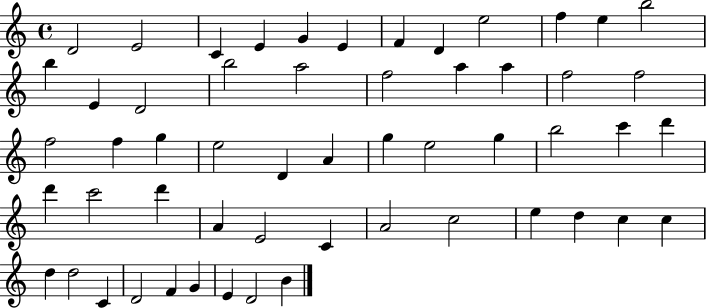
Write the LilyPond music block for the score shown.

{
  \clef treble
  \time 4/4
  \defaultTimeSignature
  \key c \major
  d'2 e'2 | c'4 e'4 g'4 e'4 | f'4 d'4 e''2 | f''4 e''4 b''2 | \break b''4 e'4 d'2 | b''2 a''2 | f''2 a''4 a''4 | f''2 f''2 | \break f''2 f''4 g''4 | e''2 d'4 a'4 | g''4 e''2 g''4 | b''2 c'''4 d'''4 | \break d'''4 c'''2 d'''4 | a'4 e'2 c'4 | a'2 c''2 | e''4 d''4 c''4 c''4 | \break d''4 d''2 c'4 | d'2 f'4 g'4 | e'4 d'2 b'4 | \bar "|."
}